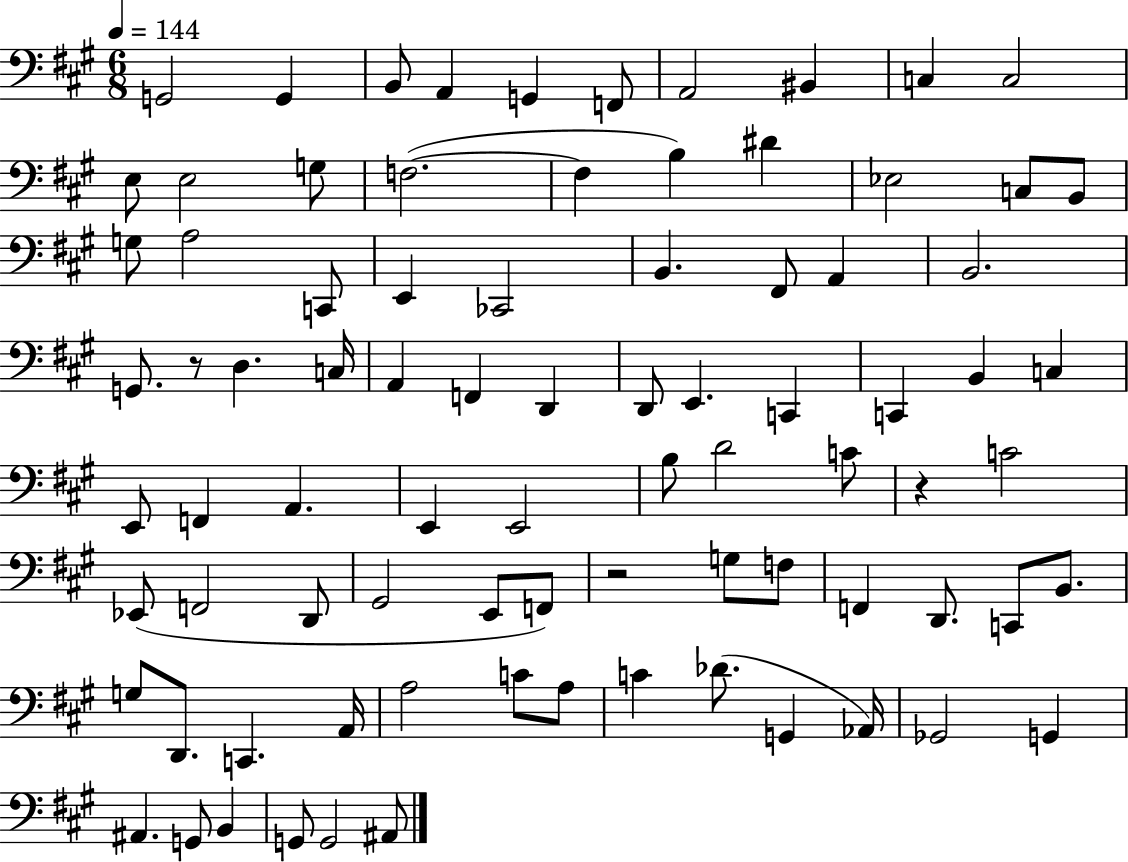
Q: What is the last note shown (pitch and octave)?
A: A#2